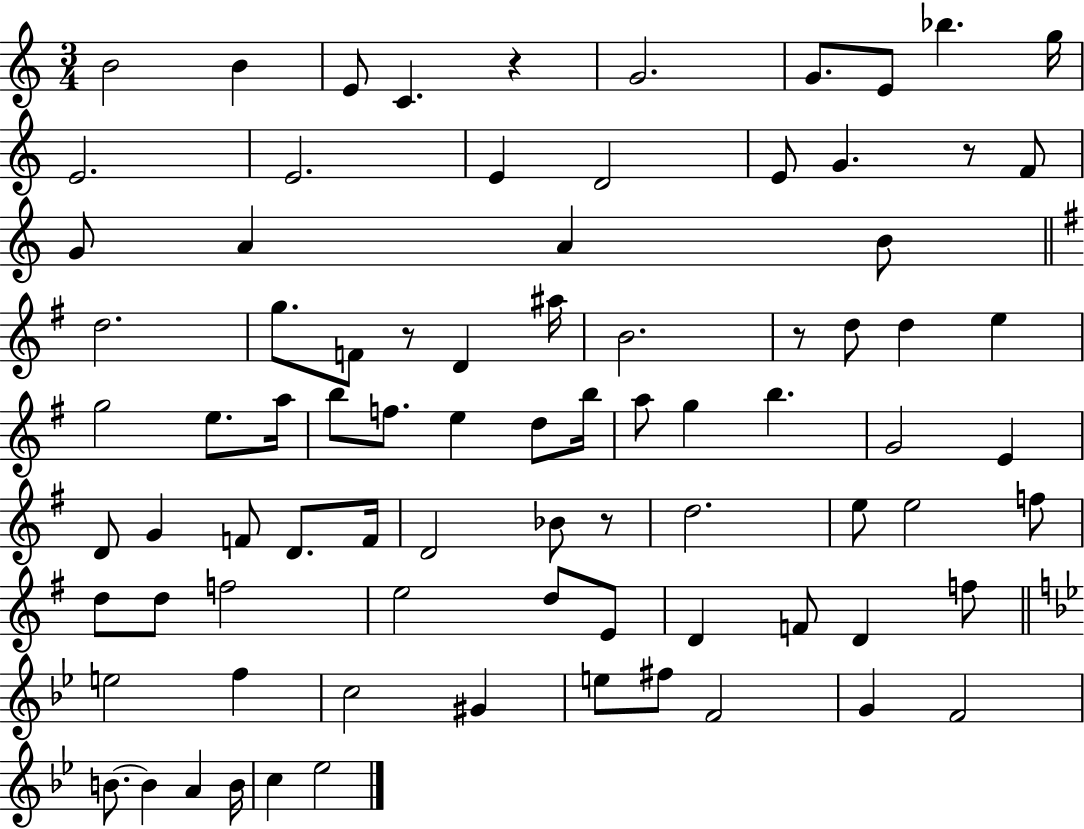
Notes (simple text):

B4/h B4/q E4/e C4/q. R/q G4/h. G4/e. E4/e Bb5/q. G5/s E4/h. E4/h. E4/q D4/h E4/e G4/q. R/e F4/e G4/e A4/q A4/q B4/e D5/h. G5/e. F4/e R/e D4/q A#5/s B4/h. R/e D5/e D5/q E5/q G5/h E5/e. A5/s B5/e F5/e. E5/q D5/e B5/s A5/e G5/q B5/q. G4/h E4/q D4/e G4/q F4/e D4/e. F4/s D4/h Bb4/e R/e D5/h. E5/e E5/h F5/e D5/e D5/e F5/h E5/h D5/e E4/e D4/q F4/e D4/q F5/e E5/h F5/q C5/h G#4/q E5/e F#5/e F4/h G4/q F4/h B4/e. B4/q A4/q B4/s C5/q Eb5/h